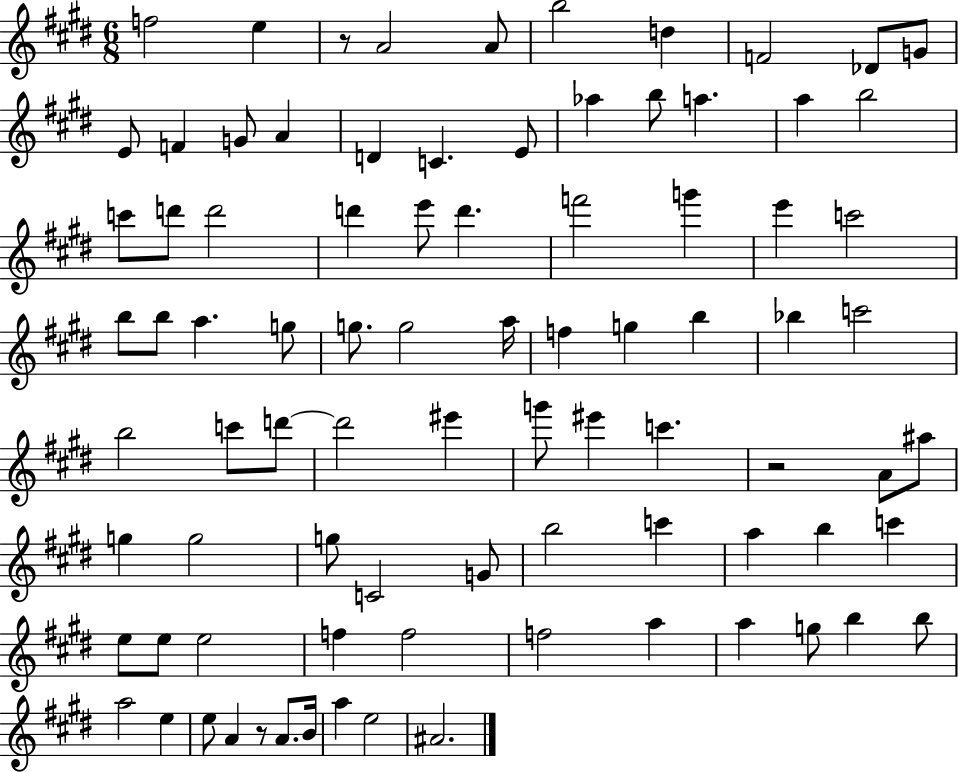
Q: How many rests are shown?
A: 3